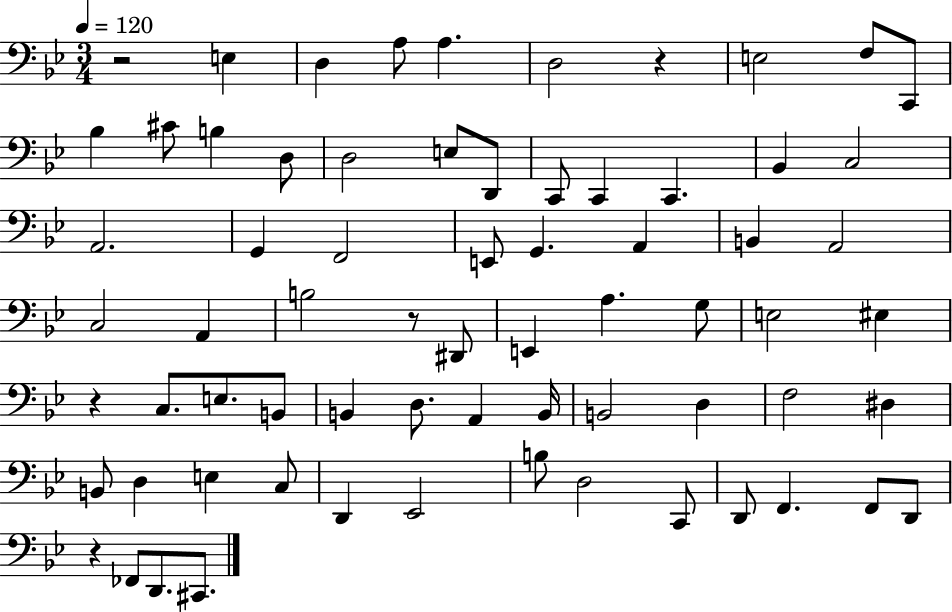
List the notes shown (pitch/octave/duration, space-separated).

R/h E3/q D3/q A3/e A3/q. D3/h R/q E3/h F3/e C2/e Bb3/q C#4/e B3/q D3/e D3/h E3/e D2/e C2/e C2/q C2/q. Bb2/q C3/h A2/h. G2/q F2/h E2/e G2/q. A2/q B2/q A2/h C3/h A2/q B3/h R/e D#2/e E2/q A3/q. G3/e E3/h E#3/q R/q C3/e. E3/e. B2/e B2/q D3/e. A2/q B2/s B2/h D3/q F3/h D#3/q B2/e D3/q E3/q C3/e D2/q Eb2/h B3/e D3/h C2/e D2/e F2/q. F2/e D2/e R/q Fb2/e D2/e. C#2/e.